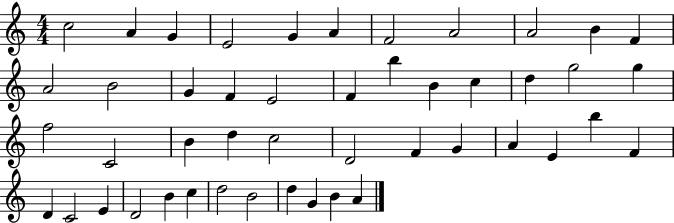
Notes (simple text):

C5/h A4/q G4/q E4/h G4/q A4/q F4/h A4/h A4/h B4/q F4/q A4/h B4/h G4/q F4/q E4/h F4/q B5/q B4/q C5/q D5/q G5/h G5/q F5/h C4/h B4/q D5/q C5/h D4/h F4/q G4/q A4/q E4/q B5/q F4/q D4/q C4/h E4/q D4/h B4/q C5/q D5/h B4/h D5/q G4/q B4/q A4/q